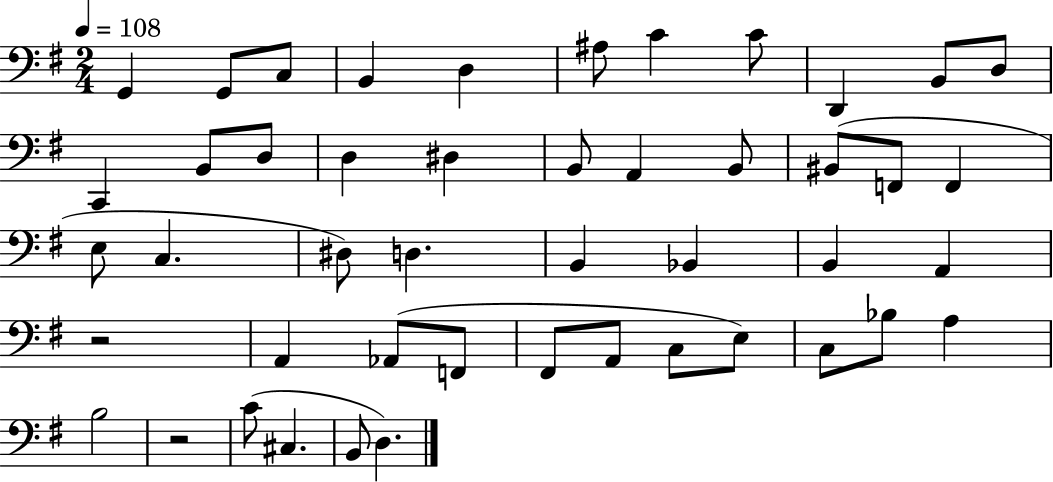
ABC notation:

X:1
T:
M:2/4
L:1/8
Q:1/4=108
K:G clef=bass
G,,2 G,, C, | B,,2 D,2 | ^A, C2 C | D,,2 B,, D, |
C,,2 B,, D, | D,2 ^D,2 | B,, A,,2 B,, | (^B,, =F,, =F,,2 |
E, C,3 | ^D,) =D,3 | B,,2 _B,,2 | B,,2 A,,2 |
z4 | A,,2 (_A,, =F,, | F,, A,, C, E,) | C, _B, A,2 |
B,4 | z4 | (C ^C,3 | B,, D,3) |]